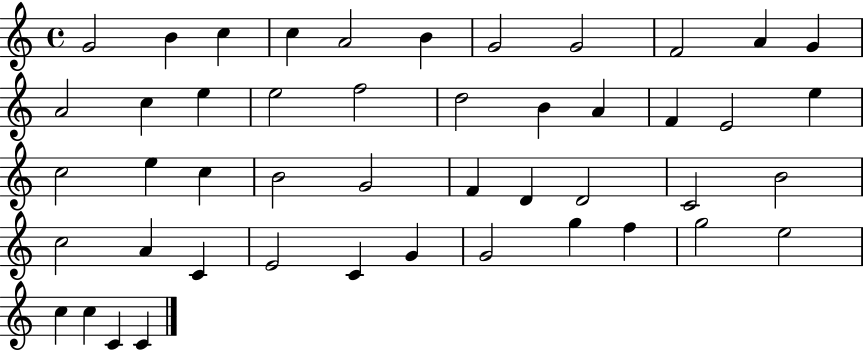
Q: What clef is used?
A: treble